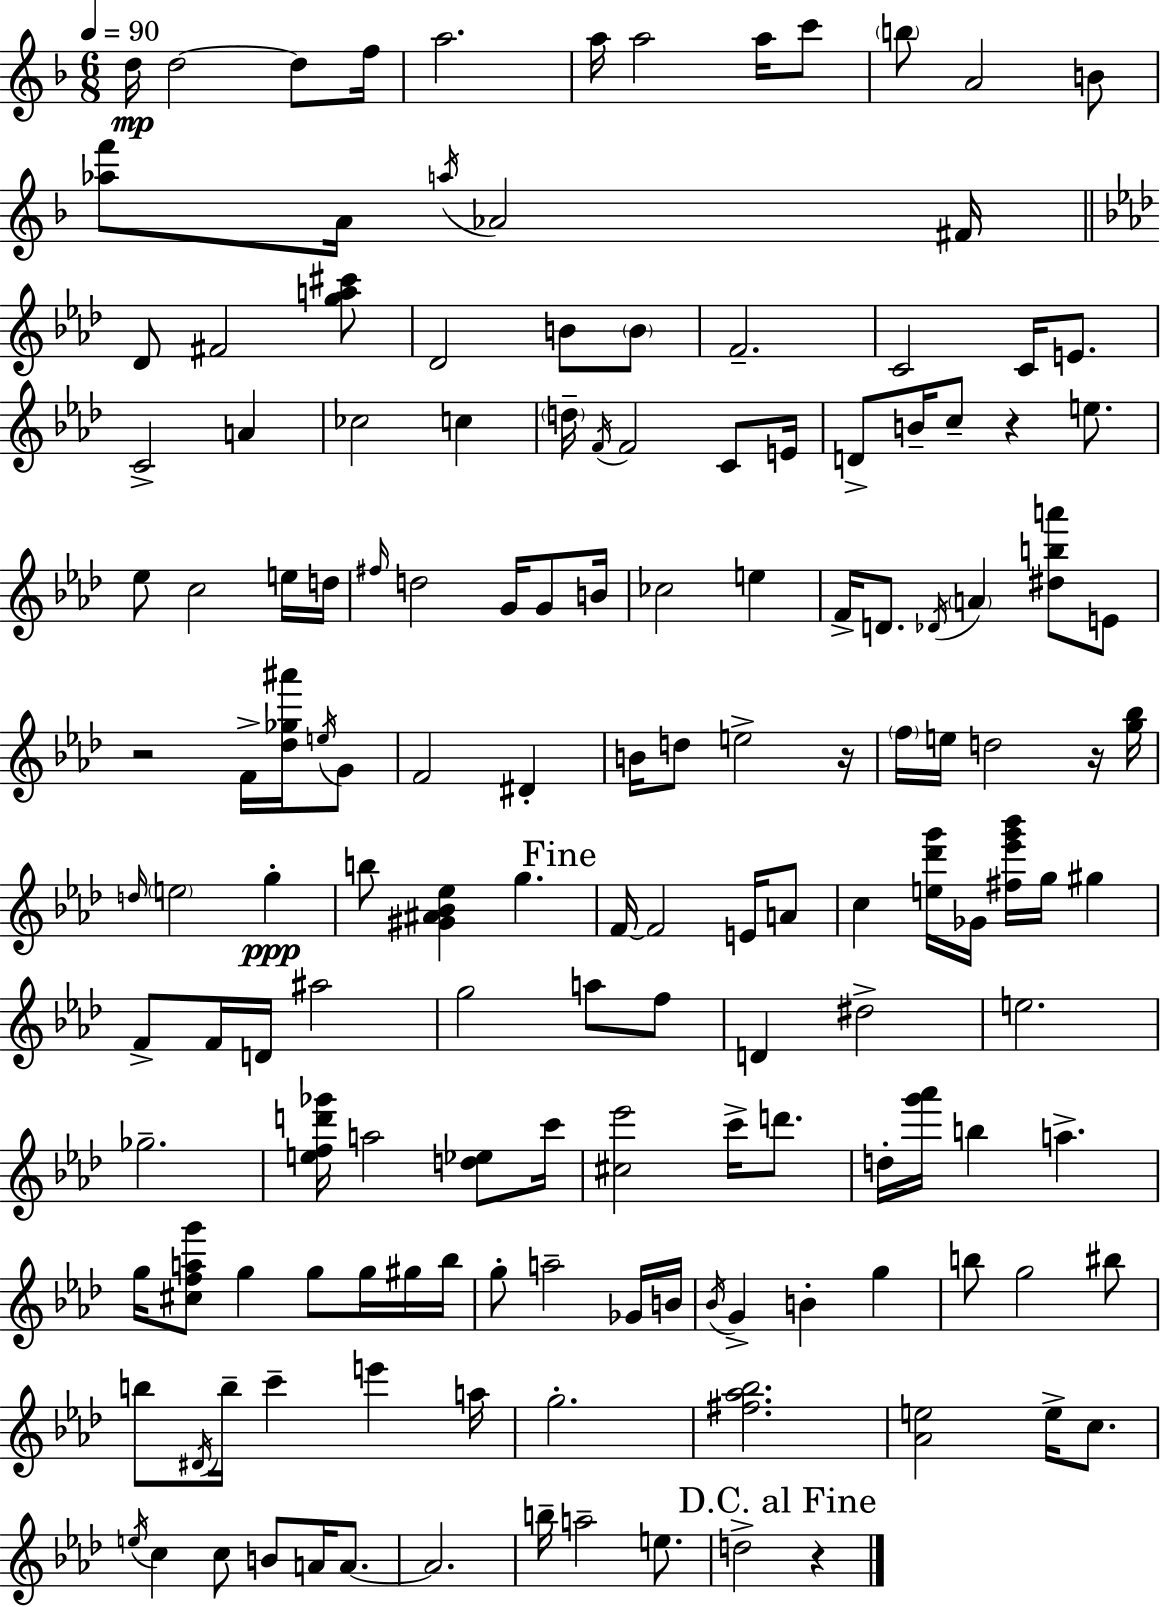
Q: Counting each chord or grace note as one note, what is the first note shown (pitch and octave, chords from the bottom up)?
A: D5